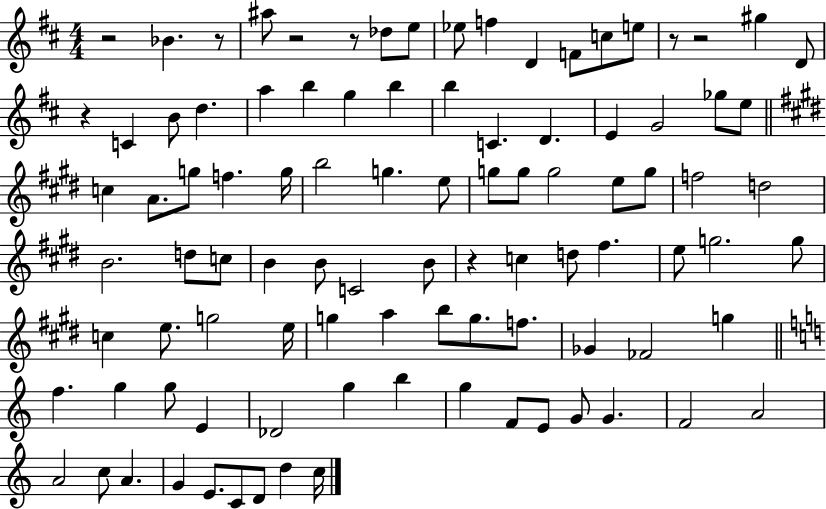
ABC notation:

X:1
T:
M:4/4
L:1/8
K:D
z4 _B3 z | ^a z4 z _d e | _e =f2 D2 =F =c =e | z z4 ^g2 D |
z2 =C2 B d3 | a2 b2 g2 b2 | b2 =C3 D3 | E2 G4 _g e ||
K:E
=c2 A3/2 =g =f3 =g/2 | b4 =g3 e | =g =g =g4 e =g | =f4 =d4 |
B6 =d =c | B2 B =C4 B | z2 =c2 =d f3 | e =g6 =g |
=c2 e3/2 =g4 e/2 | =g2 a2 b =g3/2 =f3/2 | _G2 _F4 =g2 ||
K:C
f3 g2 g E2 | _D4 g2 b2 | g2 F E G G3 | F4 A4 |
A4 c A3 | G2 E3/2 C D d2 c/2 |]